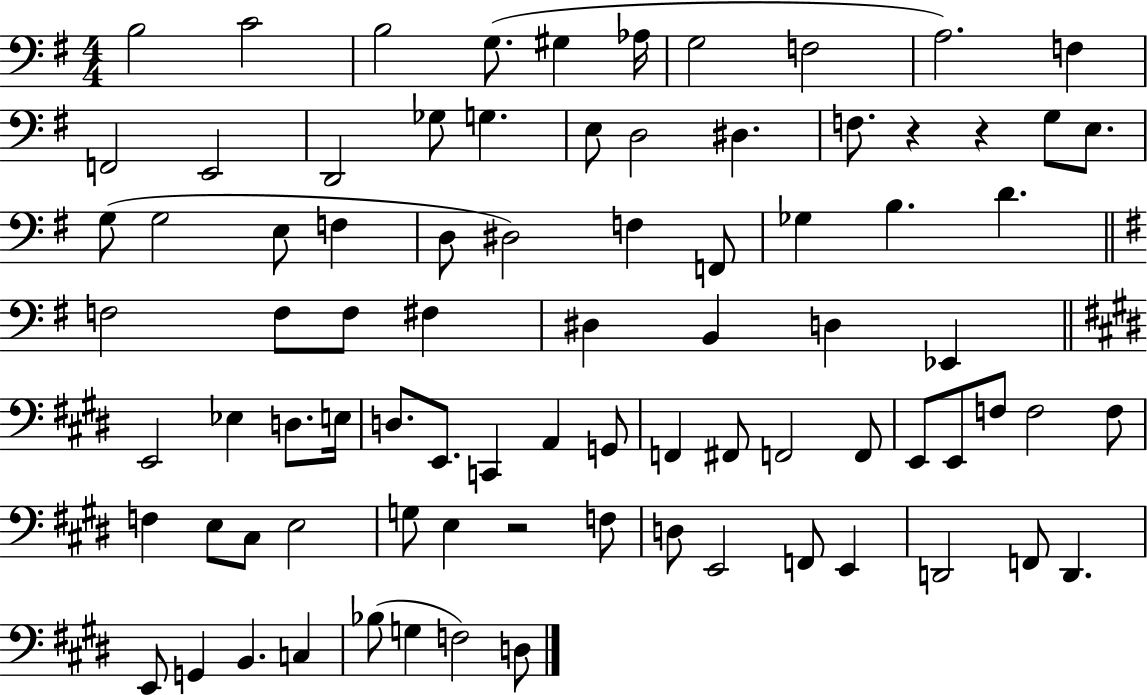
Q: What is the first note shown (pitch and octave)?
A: B3